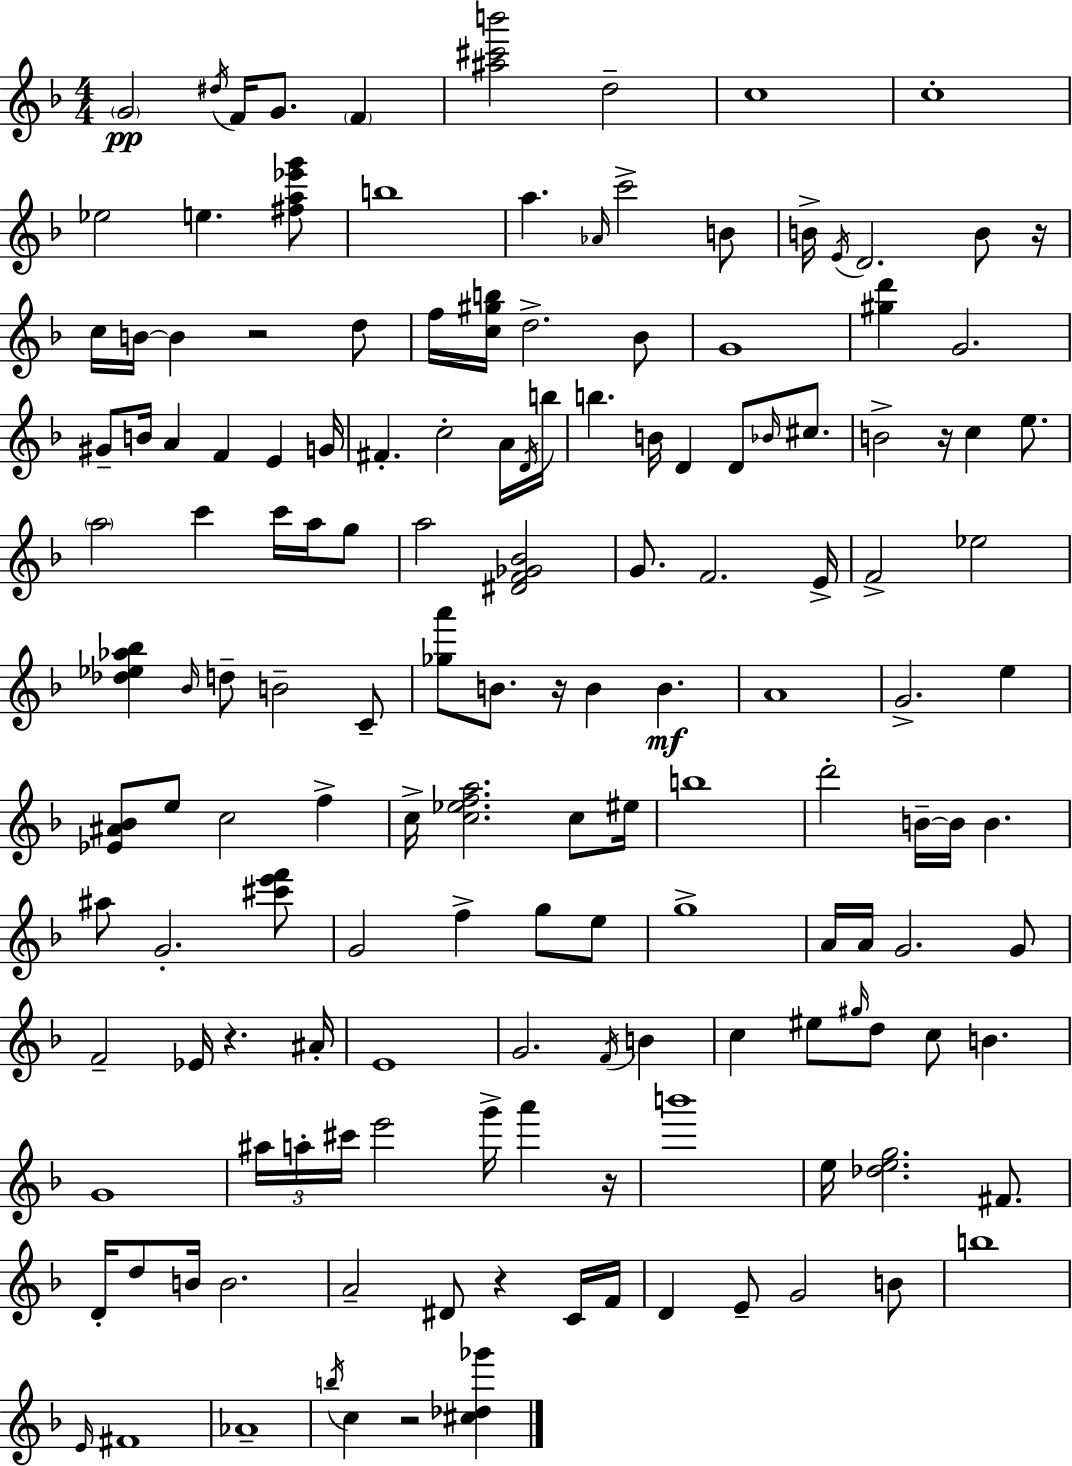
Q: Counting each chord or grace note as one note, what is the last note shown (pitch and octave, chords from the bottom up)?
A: [C#5,Db5,Gb6]